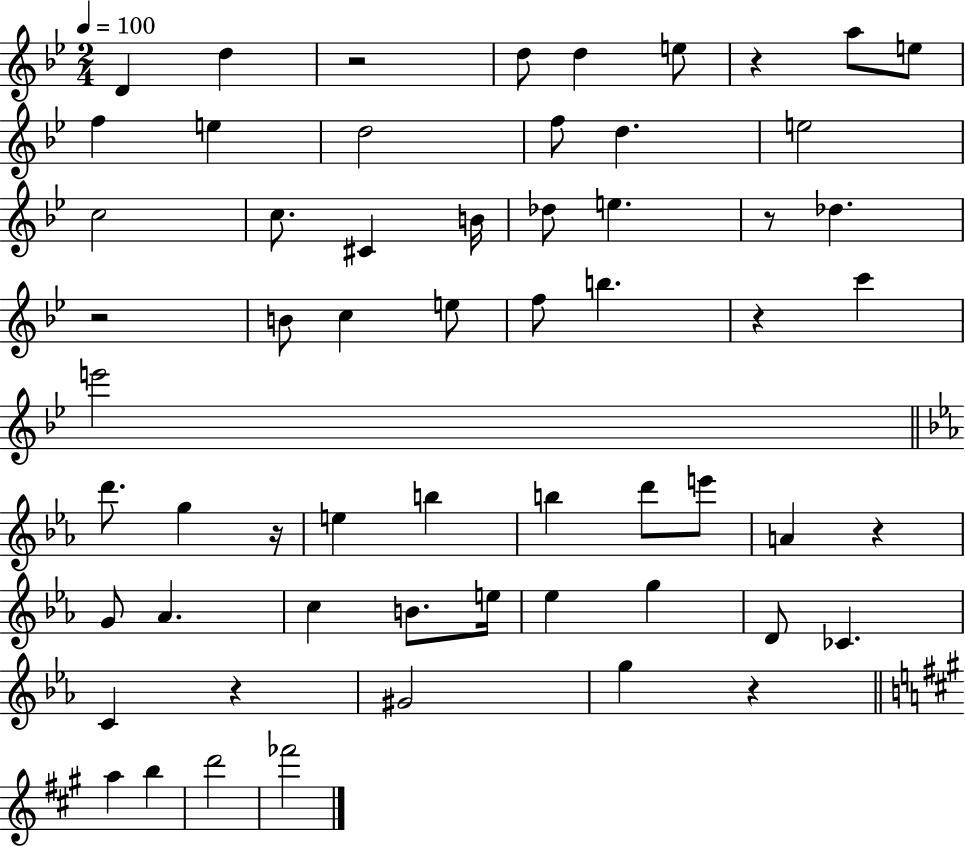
X:1
T:
M:2/4
L:1/8
Q:1/4=100
K:Bb
D2 d2 | z4 | d d2 =e | z2 a =e |
f2 =e2 | d4 | f d3 | =e4 |
c4 | c3/2 ^C2 =B/2 | _d =e3 | z _d3 |
z4 | =B c2 =e | f =b3 | z2 c'2 |
=e'4 ||
K:Eb
d'3/2 g2 z/2 | =e2 =b2 | =b2 d' =e' | =A2 z2 |
G A3 | c2 =B3/2 =e/2 | e2 g2 | D _C3 |
C2 z2 | ^G4 | g2 z2 ||
K:A
a2 b2 | d'4 | _f'4 |]